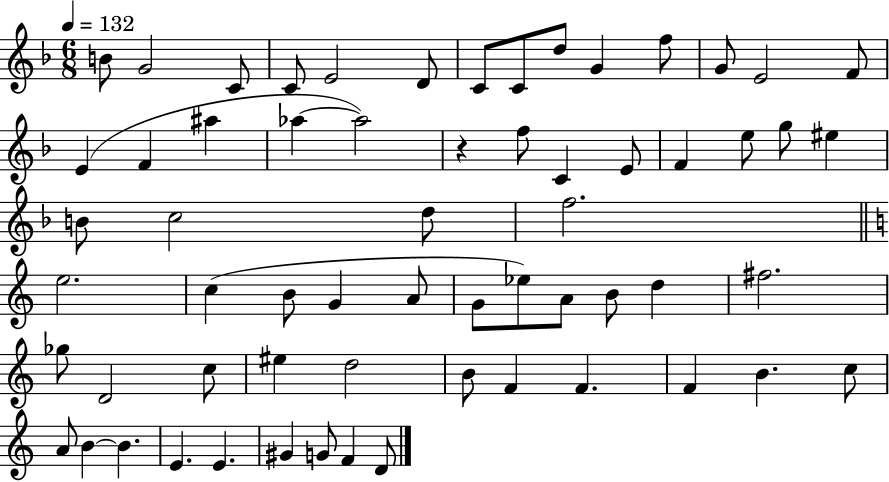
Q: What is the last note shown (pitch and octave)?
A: D4